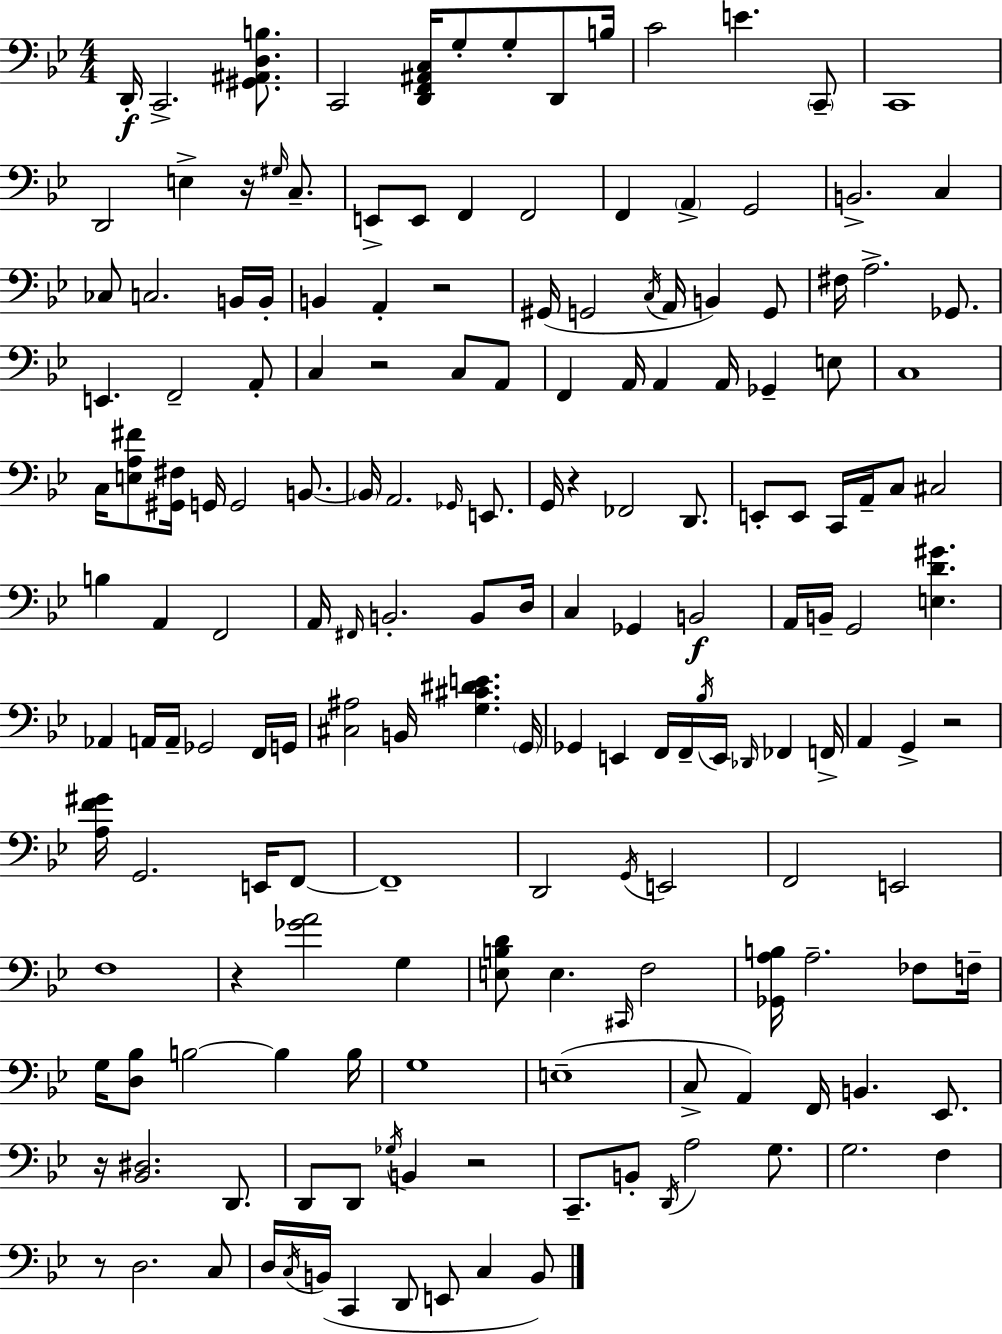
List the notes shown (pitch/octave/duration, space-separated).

D2/s C2/h. [G#2,A#2,D3,B3]/e. C2/h [D2,F2,A#2,C3]/s G3/e G3/e D2/e B3/s C4/h E4/q. C2/e C2/w D2/h E3/q R/s {G#3/s} C3/e. E2/e E2/e F2/q F2/h F2/q A2/q G2/h B2/h. C3/q Cb3/e C3/h. B2/s B2/s B2/q A2/q R/h G#2/s G2/h {C3/s} A2/s B2/q G2/e F#3/s A3/h. Gb2/e. E2/q. F2/h A2/e C3/q R/h C3/e A2/e F2/q A2/s A2/q A2/s Gb2/q E3/e C3/w C3/s [E3,A3,F#4]/e [G#2,F#3]/s G2/s G2/h B2/e. B2/s A2/h. {Gb2/s} E2/e. G2/s R/q Fb2/h D2/e. E2/e E2/e C2/s A2/s C3/e C#3/h B3/q A2/q F2/h A2/s {F#2/s} B2/h. B2/e D3/s C3/q Gb2/q B2/h A2/s B2/s G2/h [E3,D4,G#4]/q. Ab2/q A2/s A2/s Gb2/h F2/s G2/s [C#3,A#3]/h B2/s [G3,C#4,D#4,E4]/q. G2/s Gb2/q E2/q F2/s F2/s {Bb3/s} E2/s {Db2/s} Fb2/q F2/s A2/q G2/q R/h [A3,F4,G#4]/s G2/h. E2/s F2/e F2/w D2/h {G2/s} E2/h F2/h E2/h F3/w R/q [Gb4,A4]/h G3/q [E3,B3,D4]/e E3/q. {C#2/s} F3/h [Gb2,A3,B3]/s A3/h. Fb3/e F3/s G3/s [D3,Bb3]/e B3/h B3/q B3/s G3/w E3/w C3/e A2/q F2/s B2/q. Eb2/e. R/s [Bb2,D#3]/h. D2/e. D2/e D2/e {Gb3/s} B2/q R/h C2/e. B2/e {D2/s} A3/h G3/e. G3/h. F3/q R/e D3/h. C3/e D3/s {C3/s} B2/s C2/q D2/e E2/e C3/q B2/e